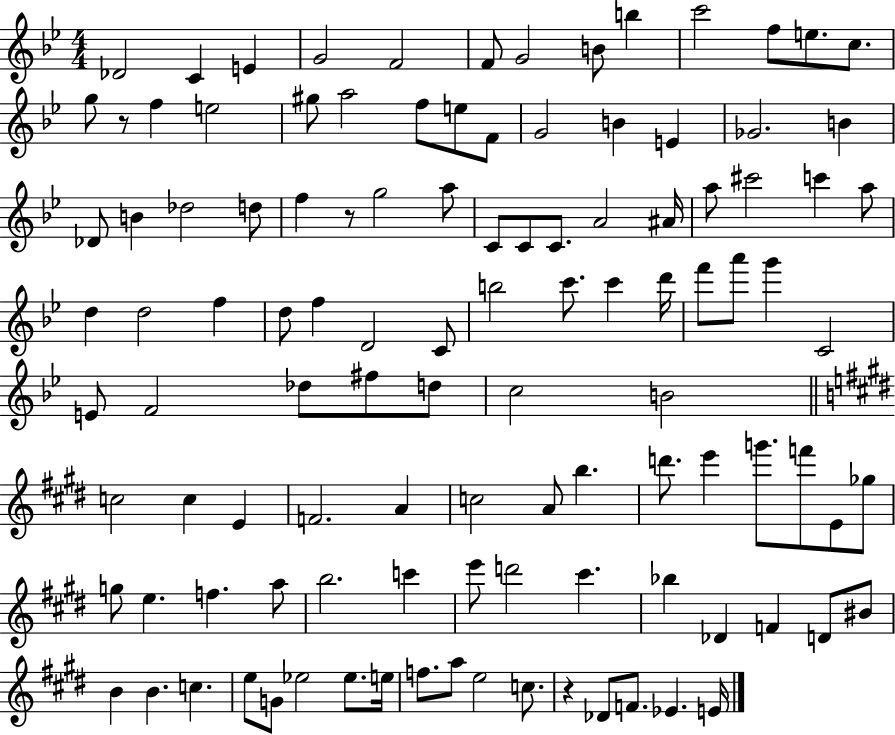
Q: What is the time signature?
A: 4/4